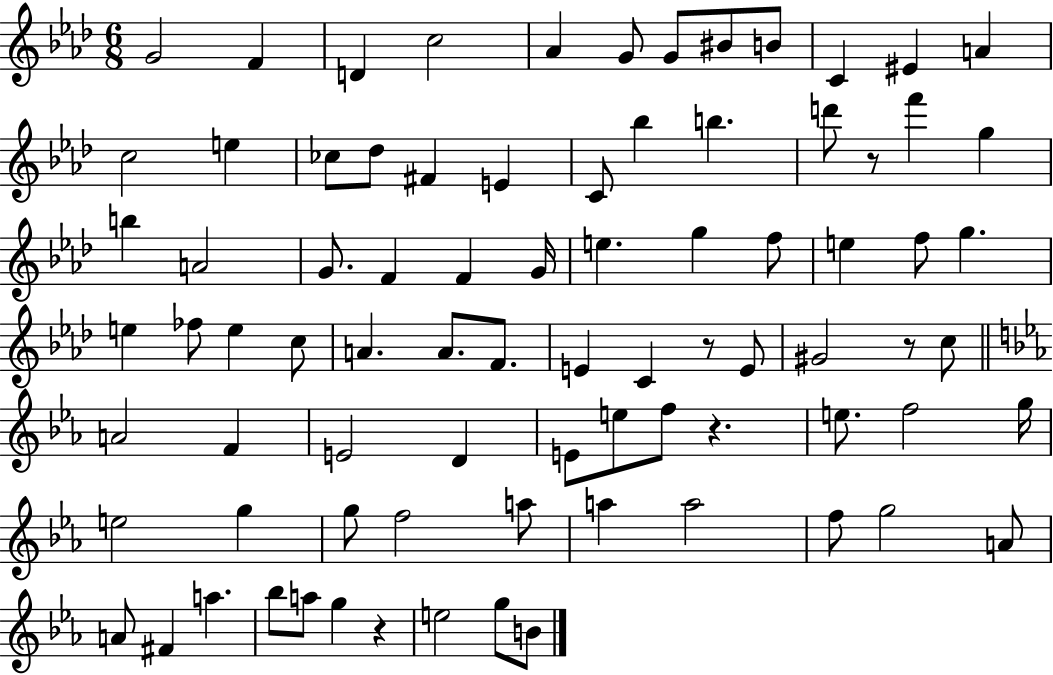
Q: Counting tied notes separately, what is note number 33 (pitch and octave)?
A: F5